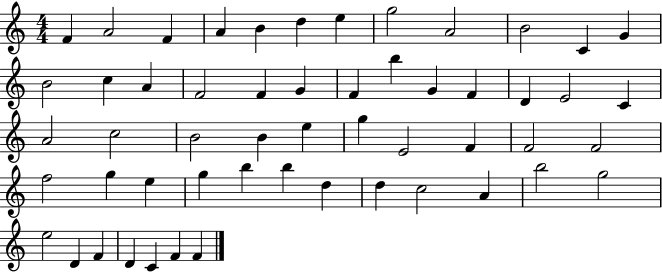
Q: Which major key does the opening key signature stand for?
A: C major